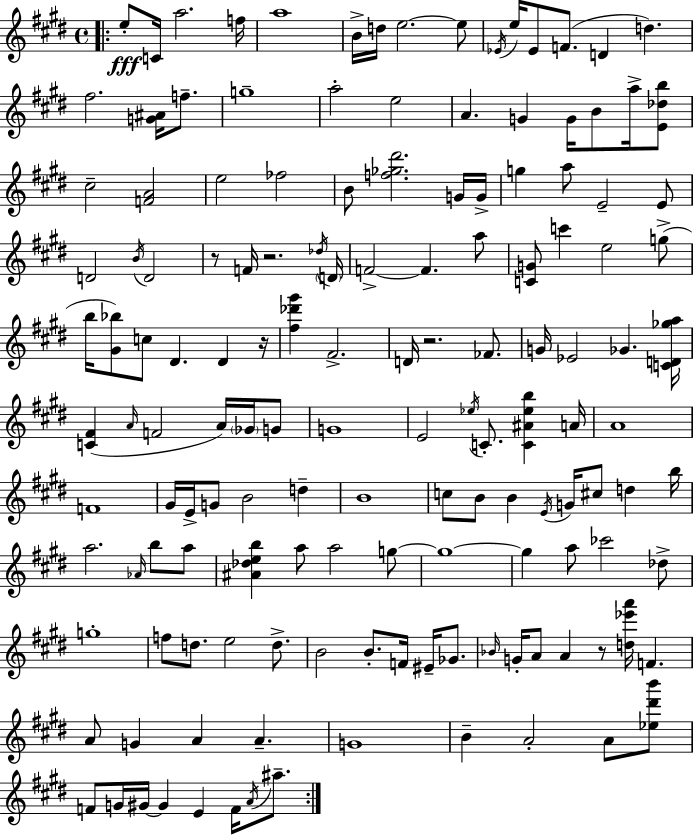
X:1
T:
M:C
L:1/8
K:E
|: !fff!.e =C/2 a6 =f/2 | a8 | !accent!B/2 =d/2 e6- e | {/_E/2} =e/2 _E (=F3/2 =D2 =d3) |
f6 [=G^A]/2 !tenuto!=f3/2 | !tenuto!=g8 | .a4 e4 | A3 =G2 =G/2 B !accent!a/2 [E_db] |
!tenuto!c4 [=FA]4 | e4 _f4 | B [=f_gd']6 =G/2 !accent!=G/2 | =g2 a !tenuto!E4 E |
=D4 {/B/2} =D4 | z =F/2 z6 {/_d/2} =D/2 | !accent!=F4- =F3 a | [=C=G] =c'2 e4 (!accent!=g |
b/2 [G_b]) =c D3 D2 z/2 | [f_d'g']2 !accent!F6 | =D/2 z6 _F3/2 | =G/2 _E4 _G3 [=C=D_ga]/2 |
([=CF]2 {A/2} =F4 A/2) _G/2 =G | =G8 | E4 {/_e/2} .=C3/2 [=C^A_eb]2 =A/2 | A8 |
=F8 | G/2 !accent!E/2 =G B4 !tenuto!=d2 | B8 | =c B B2 {/E/2} =G/2 ^c =d2 b/2 |
a6 {_A/2} b =a | [^A_deb]2 =a =a4 =g- | =g8- | =g2 a _c'4 !accent!_d |
.=g8 | =f =d3/2 e4 !accent!=d3/2 | B4 .B3/2 =F/2 !tenuto!^E/2 _G3/2 | {_B/2} .=G/2 A A2 z [=d_e'a']/2 =F3 |
A =G2 A2 !tenuto!A3 | =G8 | !tenuto!B2 .A4 A [_ed'b'] | =F =G/2 ^G/2- ^G2 E2 =F/2 {/A/2} !tenuto!^a3/2 :|